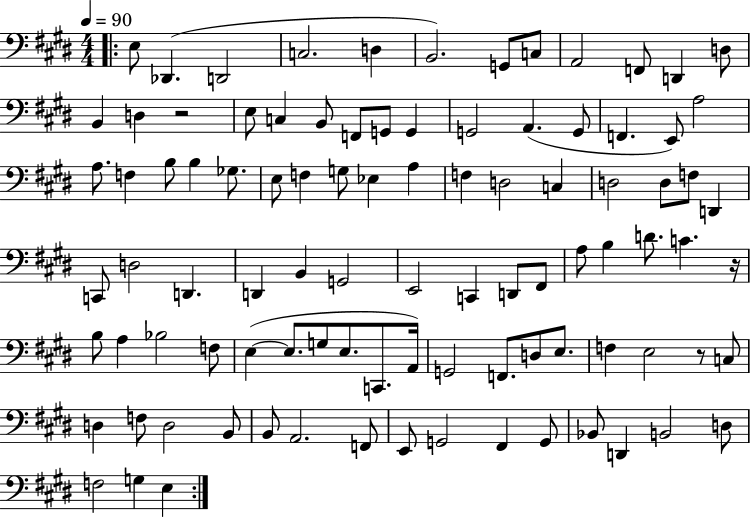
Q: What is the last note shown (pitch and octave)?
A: E3